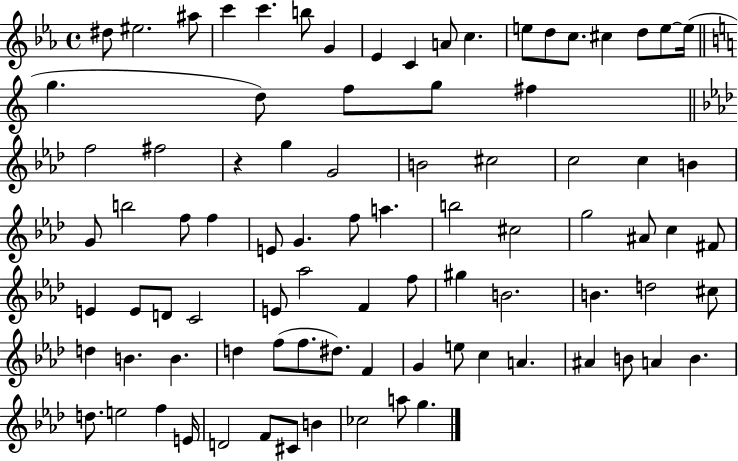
D#5/e E#5/h. A#5/e C6/q C6/q. B5/e G4/q Eb4/q C4/q A4/e C5/q. E5/e D5/e C5/e. C#5/q D5/e E5/e E5/s G5/q. D5/e F5/e G5/e F#5/q F5/h F#5/h R/q G5/q G4/h B4/h C#5/h C5/h C5/q B4/q G4/e B5/h F5/e F5/q E4/e G4/q. F5/e A5/q. B5/h C#5/h G5/h A#4/e C5/q F#4/e E4/q E4/e D4/e C4/h E4/e Ab5/h F4/q F5/e G#5/q B4/h. B4/q. D5/h C#5/e D5/q B4/q. B4/q. D5/q F5/e F5/e. D#5/e. F4/q G4/q E5/e C5/q A4/q. A#4/q B4/e A4/q B4/q. D5/e. E5/h F5/q E4/s D4/h F4/e C#4/e B4/q Cb5/h A5/e G5/q.